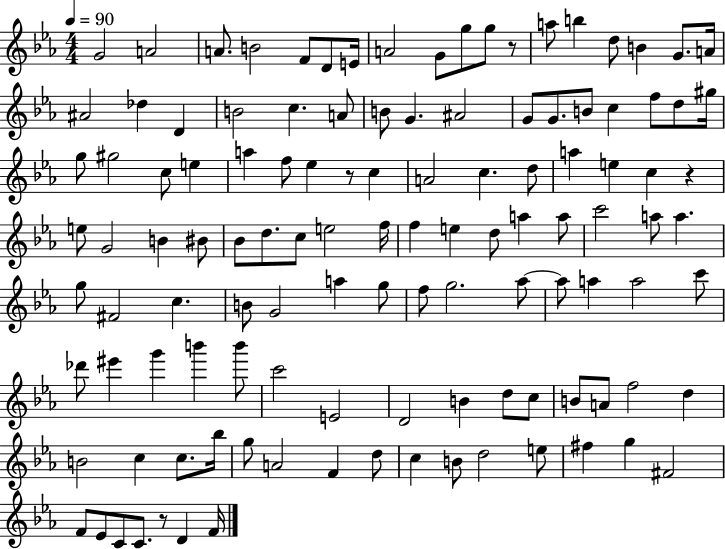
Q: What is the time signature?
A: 4/4